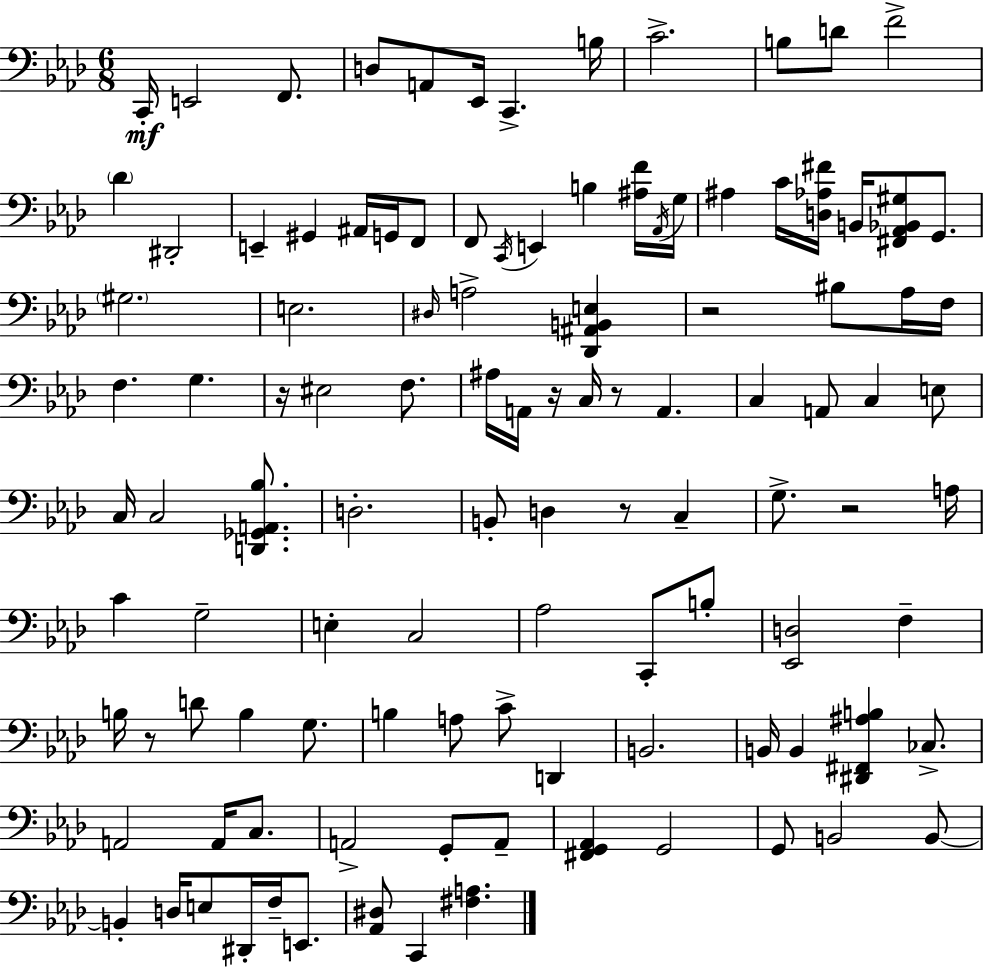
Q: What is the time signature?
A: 6/8